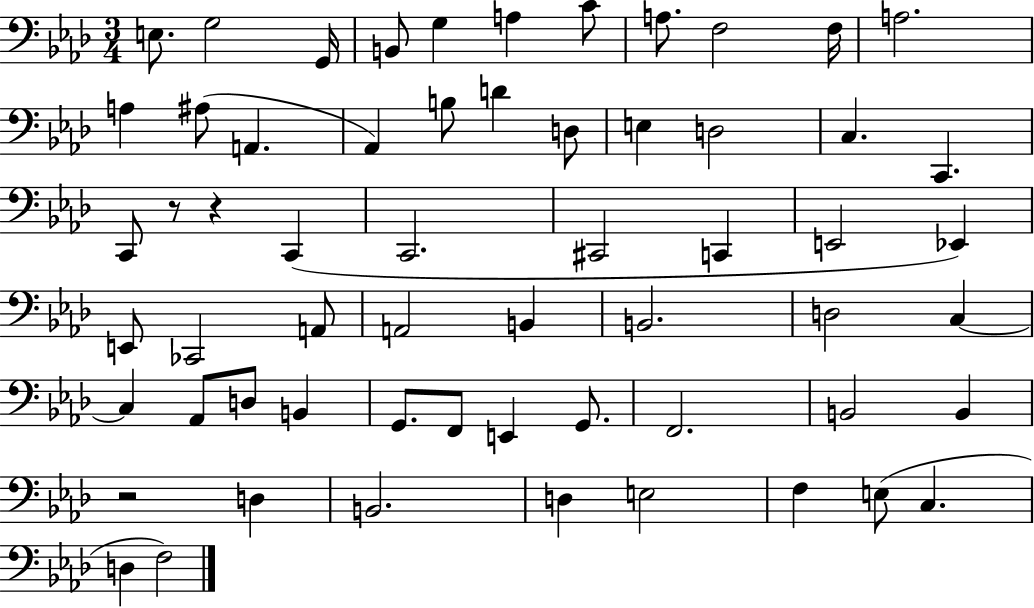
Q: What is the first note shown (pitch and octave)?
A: E3